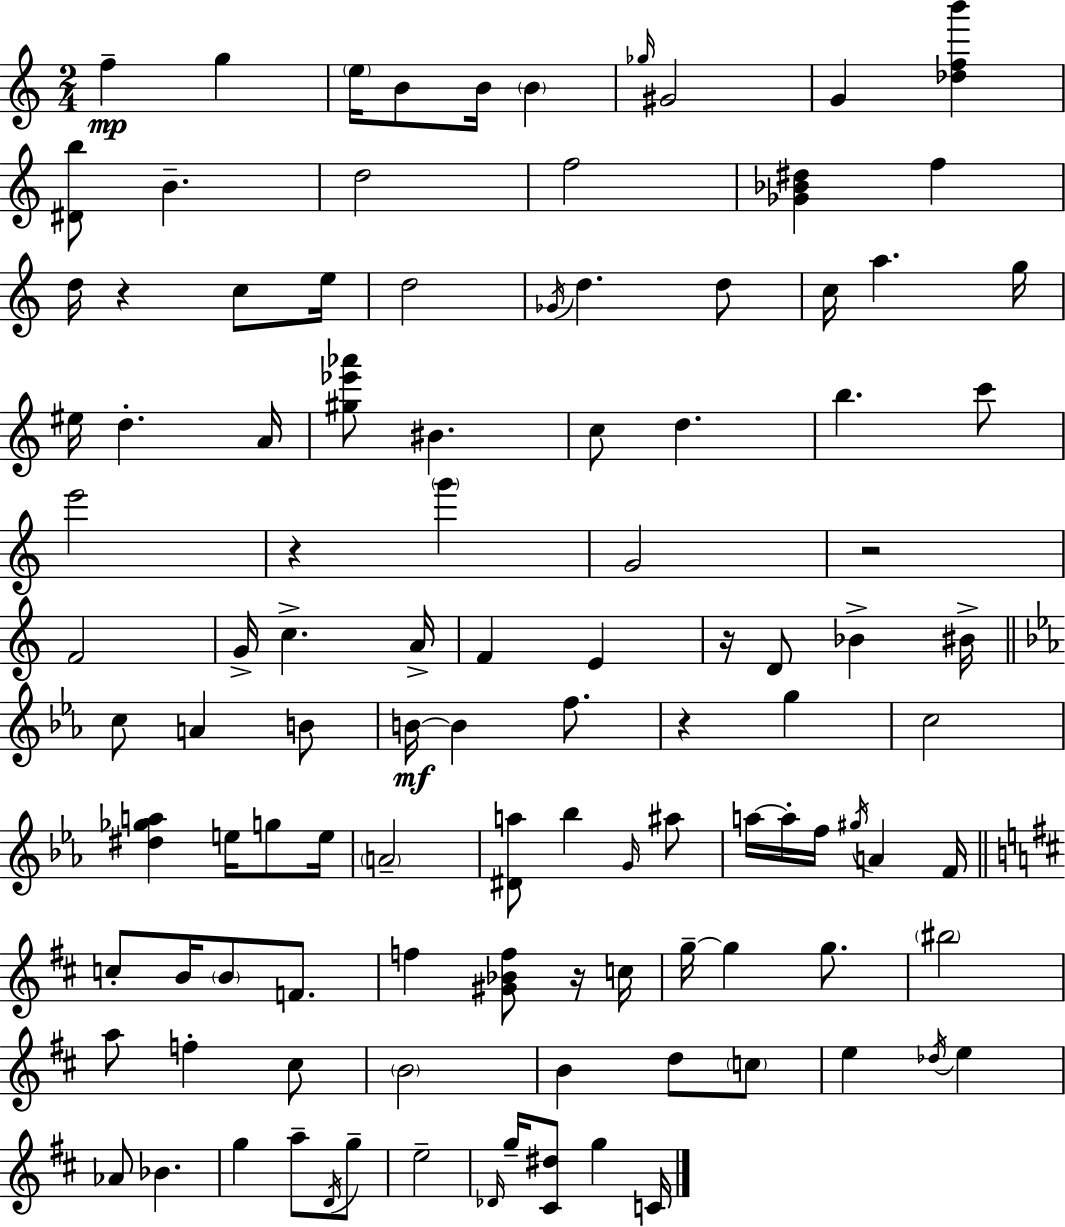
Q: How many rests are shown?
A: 6